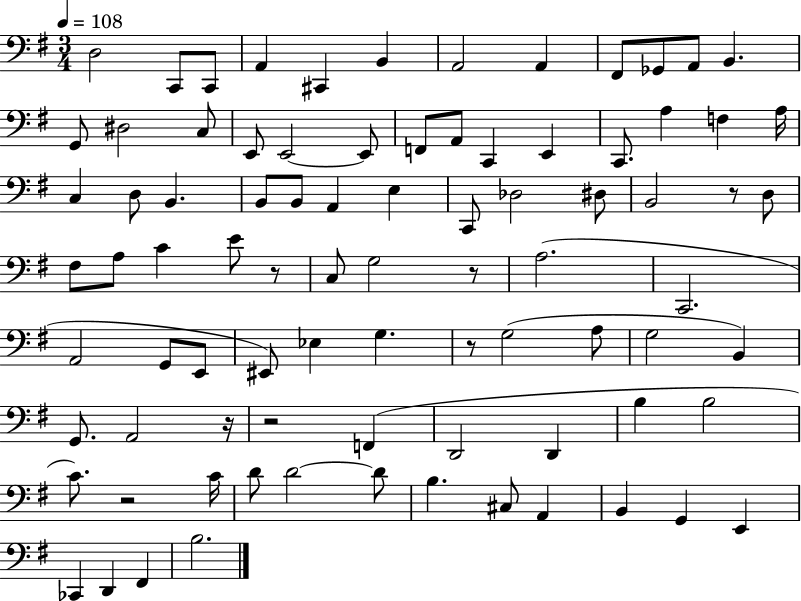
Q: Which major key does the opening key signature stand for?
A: G major